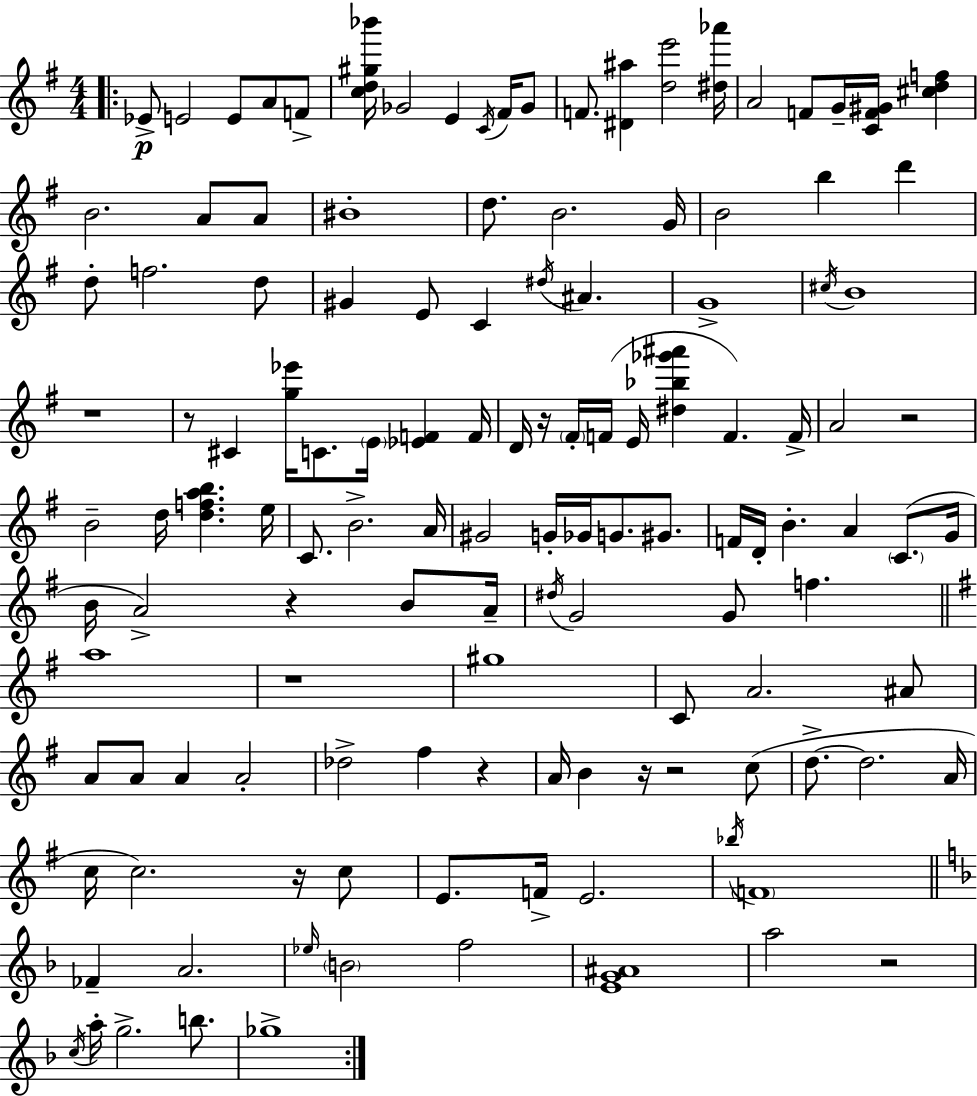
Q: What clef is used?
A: treble